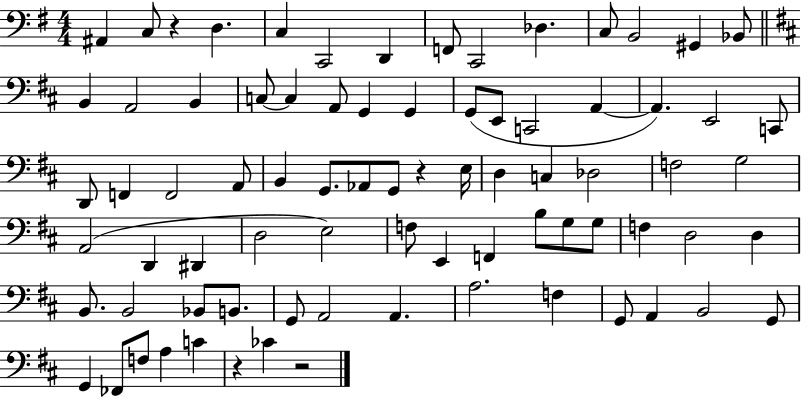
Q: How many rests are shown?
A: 4